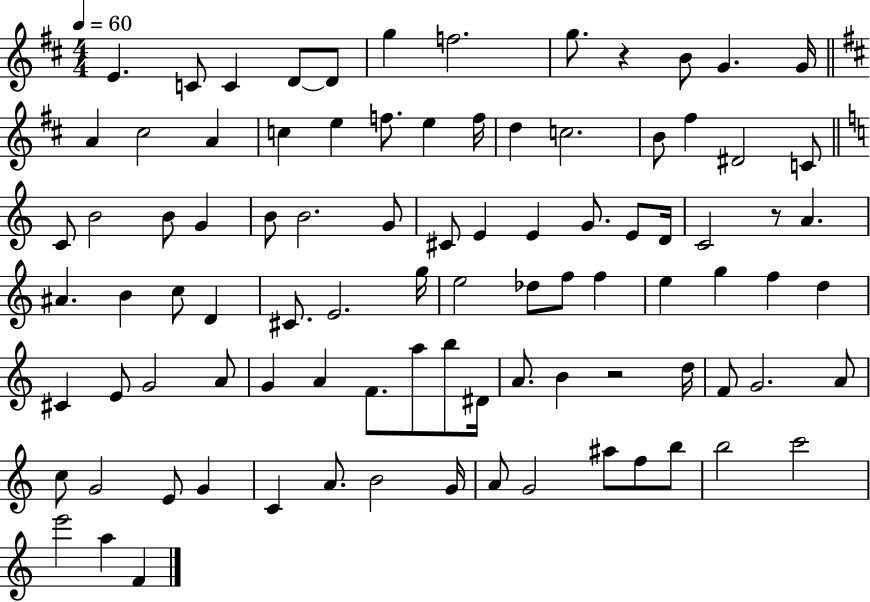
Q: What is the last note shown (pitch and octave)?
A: F4